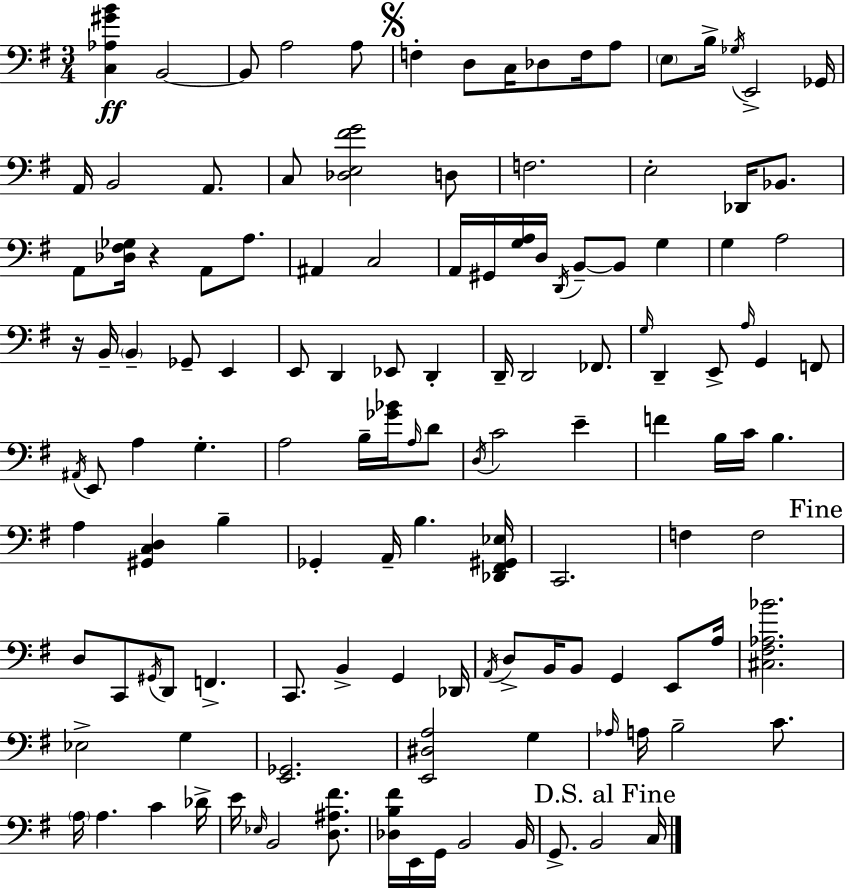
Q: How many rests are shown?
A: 2